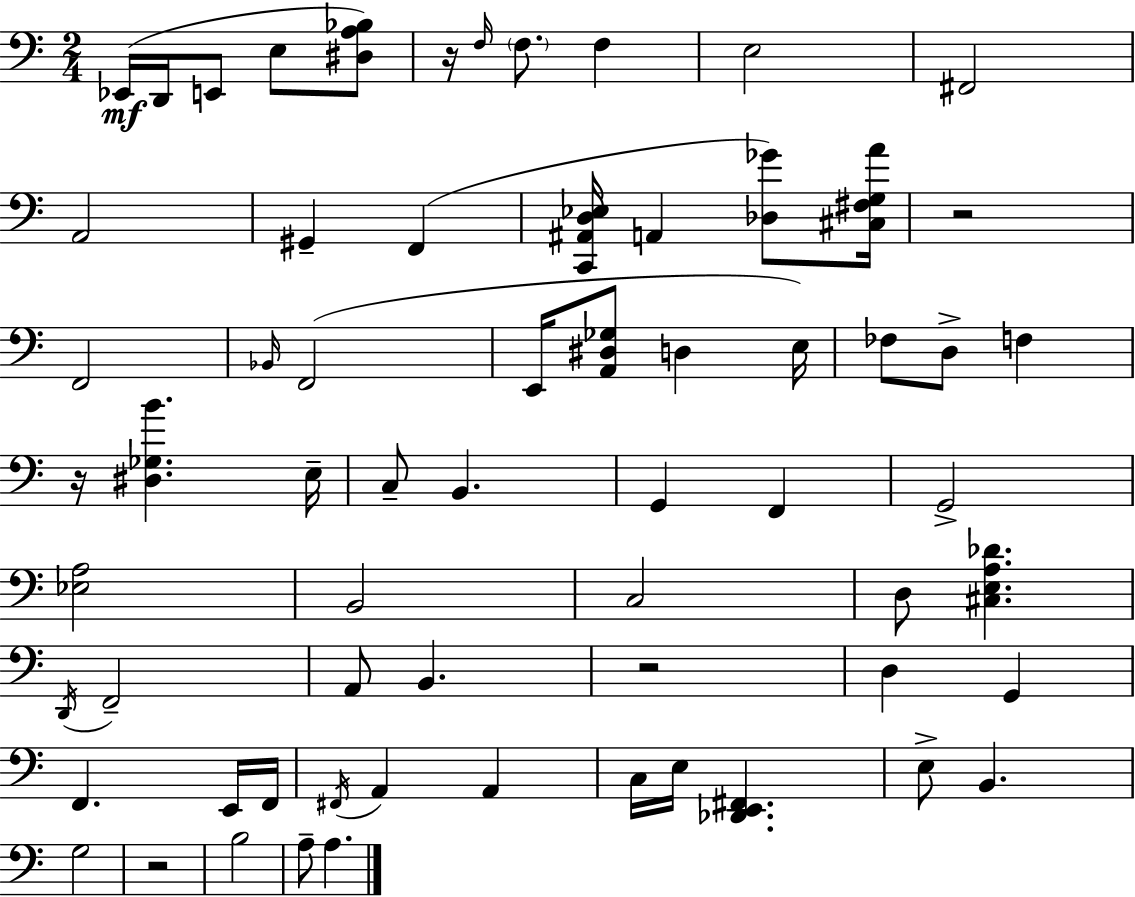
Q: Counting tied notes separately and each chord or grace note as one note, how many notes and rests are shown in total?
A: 65